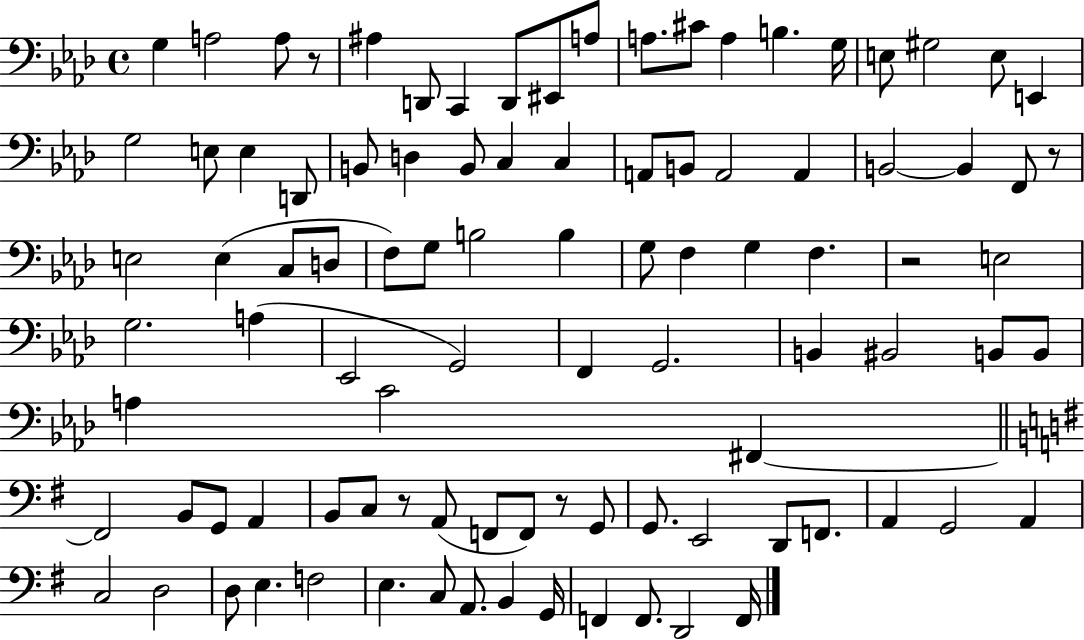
{
  \clef bass
  \time 4/4
  \defaultTimeSignature
  \key aes \major
  g4 a2 a8 r8 | ais4 d,8 c,4 d,8 eis,8 a8 | a8. cis'8 a4 b4. g16 | e8 gis2 e8 e,4 | \break g2 e8 e4 d,8 | b,8 d4 b,8 c4 c4 | a,8 b,8 a,2 a,4 | b,2~ b,4 f,8 r8 | \break e2 e4( c8 d8 | f8) g8 b2 b4 | g8 f4 g4 f4. | r2 e2 | \break g2. a4( | ees,2 g,2) | f,4 g,2. | b,4 bis,2 b,8 b,8 | \break a4 c'2 fis,4~ | \bar "||" \break \key e \minor fis,2 b,8 g,8 a,4 | b,8 c8 r8 a,8( f,8 f,8) r8 g,8 | g,8. e,2 d,8 f,8. | a,4 g,2 a,4 | \break c2 d2 | d8 e4. f2 | e4. c8 a,8. b,4 g,16 | f,4 f,8. d,2 f,16 | \break \bar "|."
}